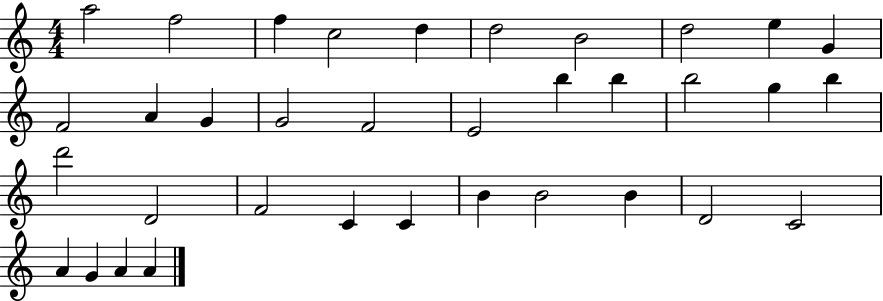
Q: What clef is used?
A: treble